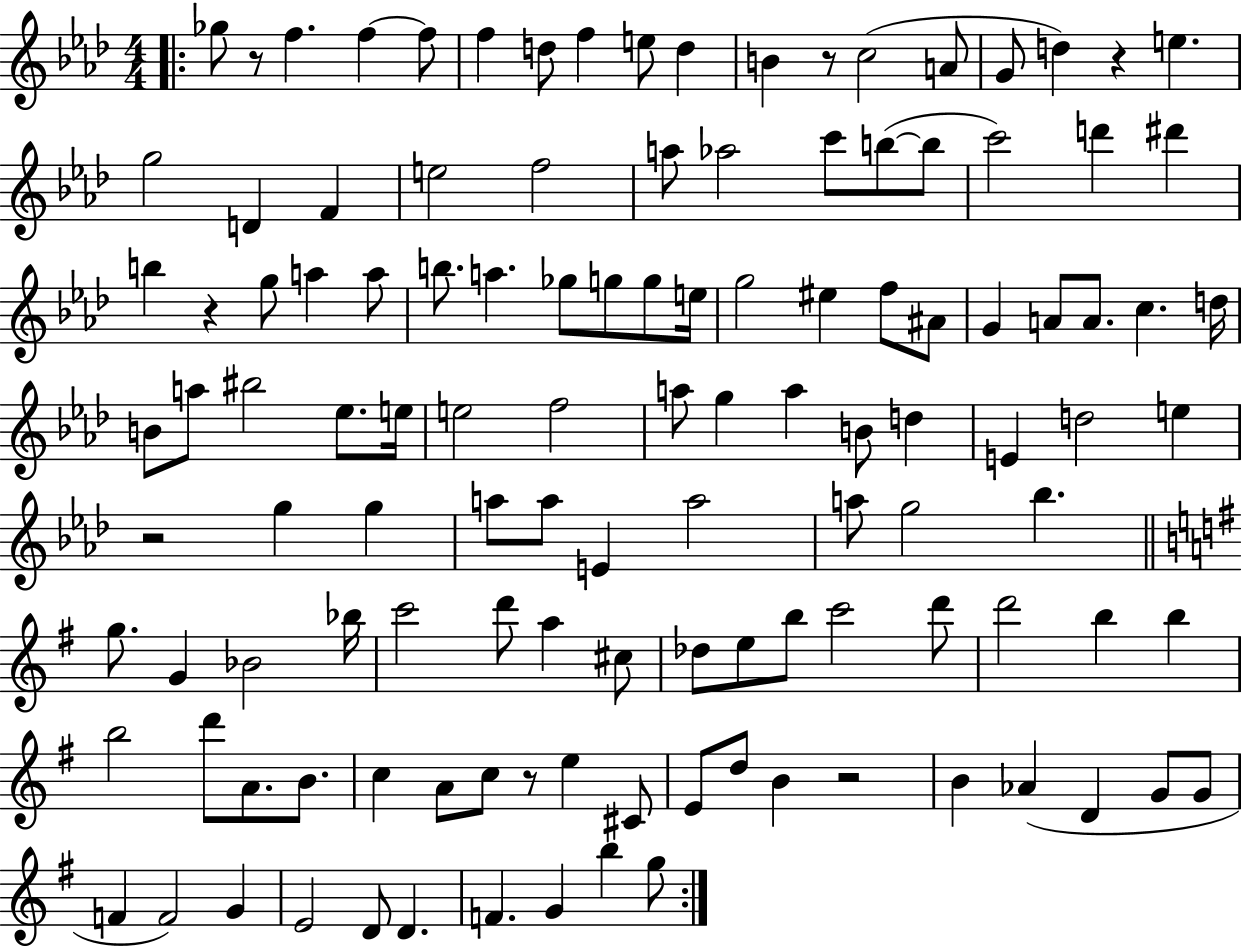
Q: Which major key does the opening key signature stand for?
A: Ab major